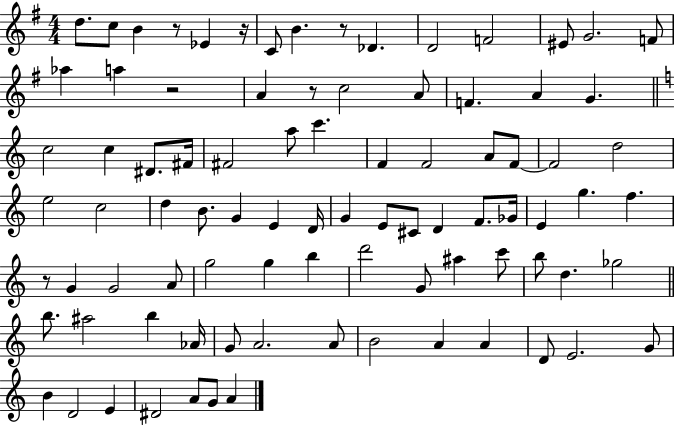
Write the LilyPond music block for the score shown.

{
  \clef treble
  \numericTimeSignature
  \time 4/4
  \key g \major
  d''8. c''8 b'4 r8 ees'4 r16 | c'8 b'4. r8 des'4. | d'2 f'2 | eis'8 g'2. f'8 | \break aes''4 a''4 r2 | a'4 r8 c''2 a'8 | f'4. a'4 g'4. | \bar "||" \break \key a \minor c''2 c''4 dis'8. fis'16 | fis'2 a''8 c'''4. | f'4 f'2 a'8 f'8~ | f'2 d''2 | \break e''2 c''2 | d''4 b'8. g'4 e'4 d'16 | g'4 e'8 cis'8 d'4 f'8. ges'16 | e'4 g''4. f''4. | \break r8 g'4 g'2 a'8 | g''2 g''4 b''4 | d'''2 g'8 ais''4 c'''8 | b''8 d''4. ges''2 | \break \bar "||" \break \key c \major b''8. ais''2 b''4 aes'16 | g'8 a'2. a'8 | b'2 a'4 a'4 | d'8 e'2. g'8 | \break b'4 d'2 e'4 | dis'2 a'8 g'8 a'4 | \bar "|."
}